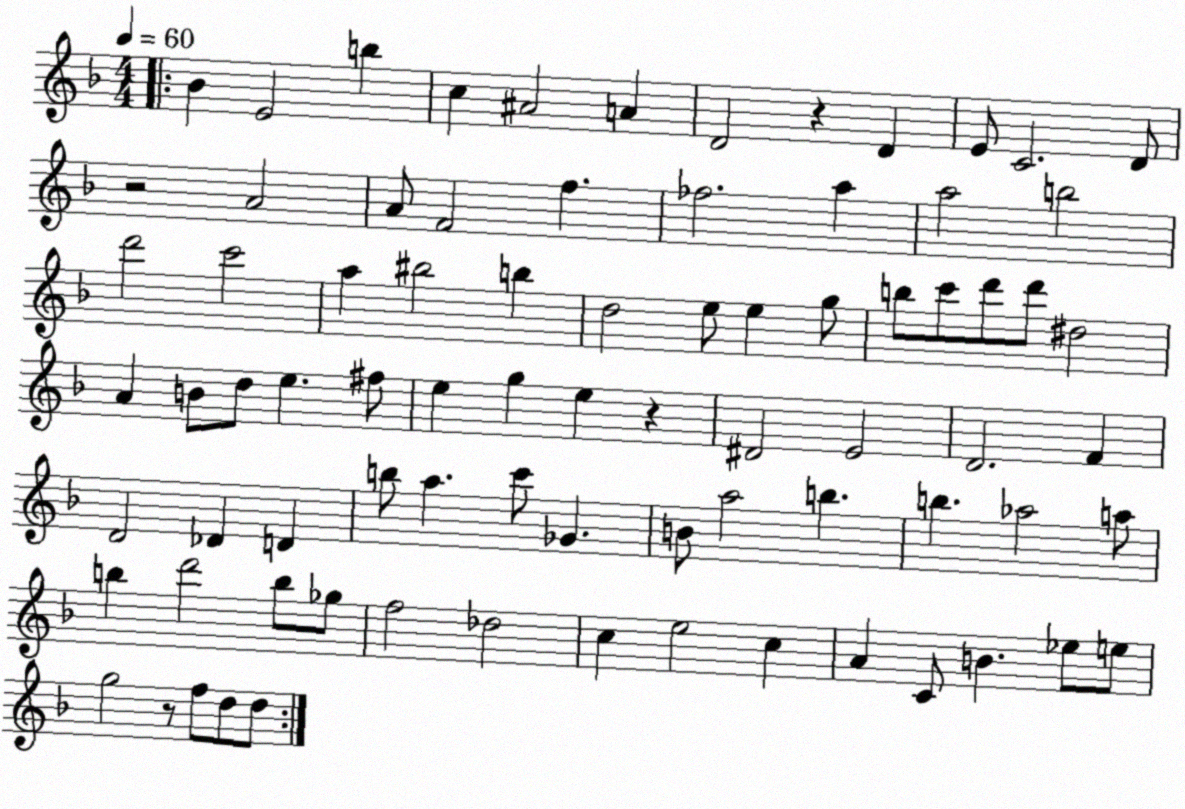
X:1
T:
M:4/4
L:1/8
Q:1/4=60
K:F
|: B2 E4 =b2 | c2 ^A4 =A2 | D4 z2 D2 | E C6 D |
z4 A4 | A F4 f3 | _f6 a2 | a4 =b4 |
d'4 c'4 | a2 ^b4 =b2 | d4 e e2 g | =b c' d' d' ^d4 |
A2 =B d e3 ^f | e2 g2 e2 z2 | ^D4 E4 | D6 F2 |
D4 _D2 =D2 | =b a3 c' _G3 | =B a4 =b3 | =b3 _a4 =a |
=b2 d'4 =b _g | f4 _d4 | c2 e4 c2 | A2 C =B3 _e =e |
g4 z f d d :|